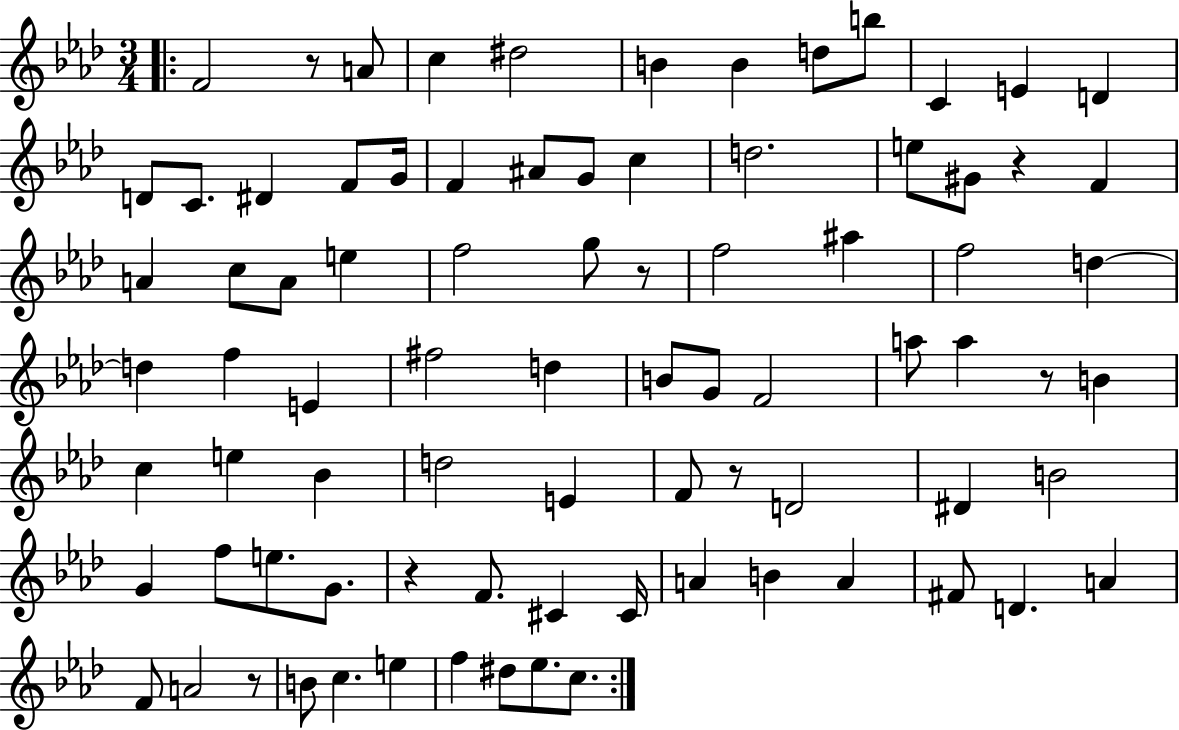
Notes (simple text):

F4/h R/e A4/e C5/q D#5/h B4/q B4/q D5/e B5/e C4/q E4/q D4/q D4/e C4/e. D#4/q F4/e G4/s F4/q A#4/e G4/e C5/q D5/h. E5/e G#4/e R/q F4/q A4/q C5/e A4/e E5/q F5/h G5/e R/e F5/h A#5/q F5/h D5/q D5/q F5/q E4/q F#5/h D5/q B4/e G4/e F4/h A5/e A5/q R/e B4/q C5/q E5/q Bb4/q D5/h E4/q F4/e R/e D4/h D#4/q B4/h G4/q F5/e E5/e. G4/e. R/q F4/e. C#4/q C#4/s A4/q B4/q A4/q F#4/e D4/q. A4/q F4/e A4/h R/e B4/e C5/q. E5/q F5/q D#5/e Eb5/e. C5/e.